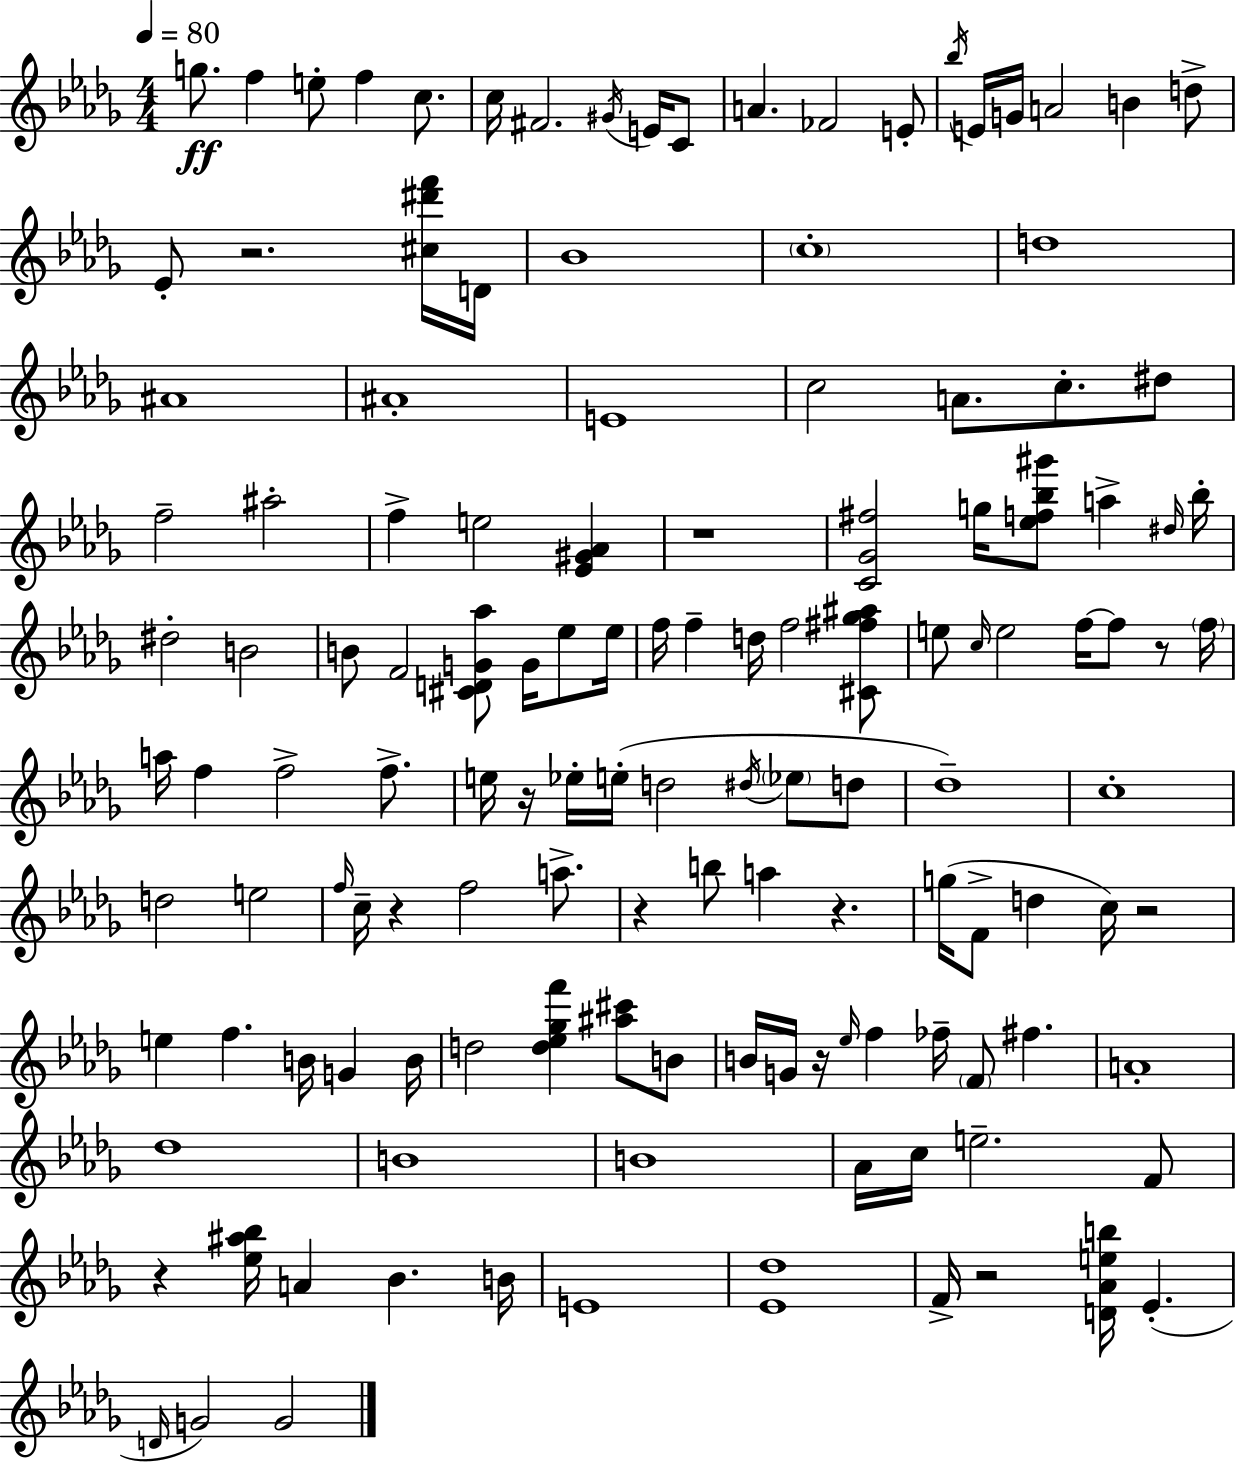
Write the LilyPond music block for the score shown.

{
  \clef treble
  \numericTimeSignature
  \time 4/4
  \key bes \minor
  \tempo 4 = 80
  g''8.\ff f''4 e''8-. f''4 c''8. | c''16 fis'2. \acciaccatura { gis'16 } e'16 c'8 | a'4. fes'2 e'8-. | \acciaccatura { bes''16 } e'16 g'16 a'2 b'4 d''8-> | \break ees'8-. r2. <cis'' dis''' f'''>16 d'16 | bes'1 | \parenthesize c''1-. | d''1 | \break ais'1 | ais'1-. | e'1 | c''2 a'8. c''8.-. dis''8 | \break f''2-- ais''2-. | f''4-> e''2 <ees' gis' aes'>4 | r1 | <c' ges' fis''>2 g''16 <ees'' f'' bes'' gis'''>8 a''4-> \grace { dis''16 } bes''16-. | \break dis''2-. b'2 | b'8 f'2 <cis' d' g' aes''>8 g'16 ees''8 ees''16 | f''16 f''4-- d''16 f''2 <cis' fis'' ges'' ais''>8 | e''8 \grace { c''16 } e''2 f''16~ f''8 r8 \parenthesize f''16 | \break a''16 f''4 f''2-> f''8.-> | e''16 r16 ees''16-. e''16-.( d''2 \acciaccatura { dis''16 } \parenthesize ees''8 d''8 | des''1--) | c''1-. | \break d''2 e''2 | \grace { f''16 } c''16-- r4 f''2 a''8.-> | r4 b''8 a''4 r4. | g''16( f'8-> d''4 c''16) r2 | \break e''4 f''4. b'16 g'4 b'16 | d''2 <d'' ees'' ges'' f'''>4 <ais'' cis'''>8 b'8 | b'16 g'16 r16 \grace { ees''16 } f''4 fes''16-- \parenthesize f'8 fis''4. | a'1-. | \break des''1 | b'1 | b'1 | aes'16 c''16 e''2.-- f'8 | \break r4 <ees'' ais'' bes''>16 a'4 bes'4. b'16 | e'1 | <ees' des''>1 | f'16-> r2 <d' aes' e'' b''>16 ees'4.-.( | \break \grace { d'16 } g'2) g'2 | \bar "|."
}